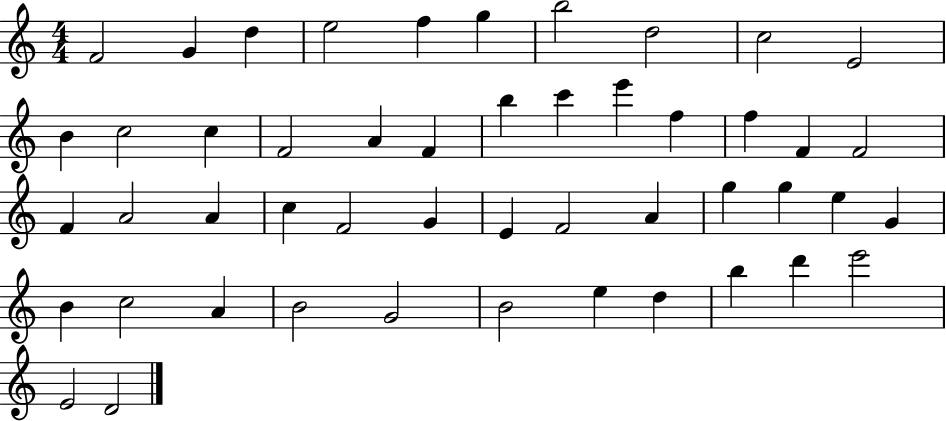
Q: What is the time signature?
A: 4/4